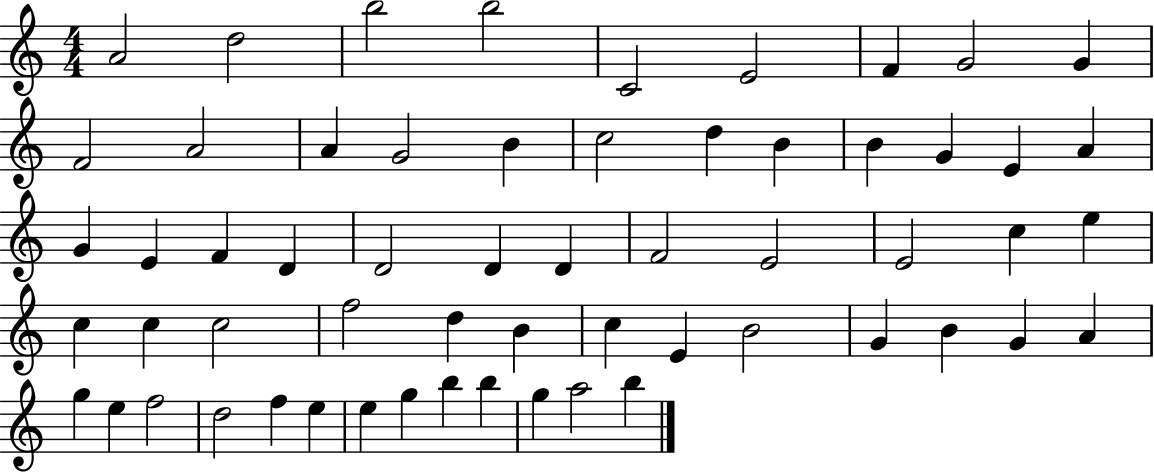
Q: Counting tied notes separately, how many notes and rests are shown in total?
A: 59